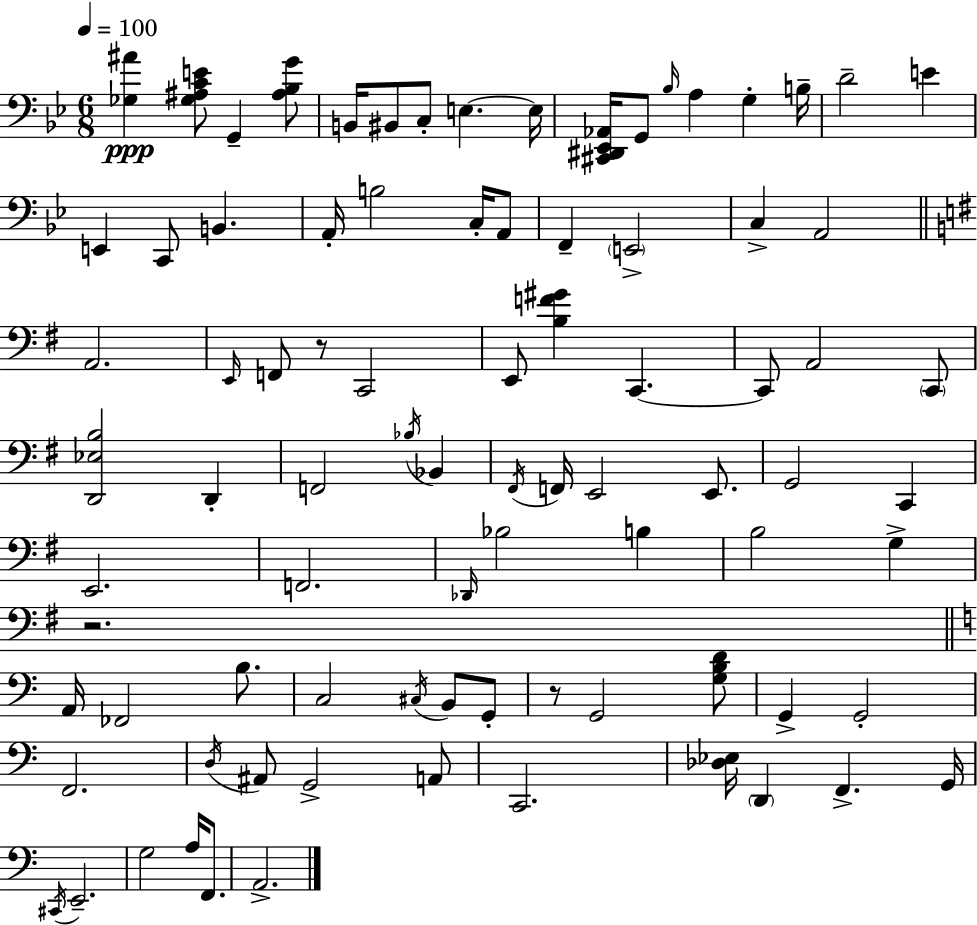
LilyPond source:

{
  \clef bass
  \numericTimeSignature
  \time 6/8
  \key bes \major
  \tempo 4 = 100
  <ges ais'>4\ppp <ges ais c' e'>8 g,4-- <ais bes g'>8 | b,16 bis,8 c8-. e4.~ e16 | <cis, dis, ees, aes,>16 g,8 \grace { bes16 } a4 g4-. b16-- | d'2-- e'4 | \break e,4 c,8 b,4. | a,16-. b2 c16-. a,8 | f,4-- \parenthesize e,2-> | c4-> a,2 | \break \bar "||" \break \key g \major a,2. | \grace { e,16 } f,8 r8 c,2 | e,8 <b f' gis'>4 c,4.~ | c,8 a,2 \parenthesize c,8 | \break <d, ees b>2 d,4-. | f,2 \acciaccatura { bes16 } bes,4 | \acciaccatura { fis,16 } f,16 e,2 e,8. | g,2 c,4 | \break e,2. | f,2. | \grace { des,16 } bes2 b4 | b2 g4-> | \break r2. | \bar "||" \break \key c \major a,16 fes,2 b8. | c2 \acciaccatura { cis16 } b,8 g,8-. | r8 g,2 <g b d'>8 | g,4-> g,2-. | \break f,2. | \acciaccatura { d16 } ais,8 g,2-> a,8 | c,2. | <des ees>16 \parenthesize d,4 f,4.-> g,16 | \break \acciaccatura { cis,16 } e,2.-- | g2 a16 f,8. | a,2.-> | \bar "|."
}